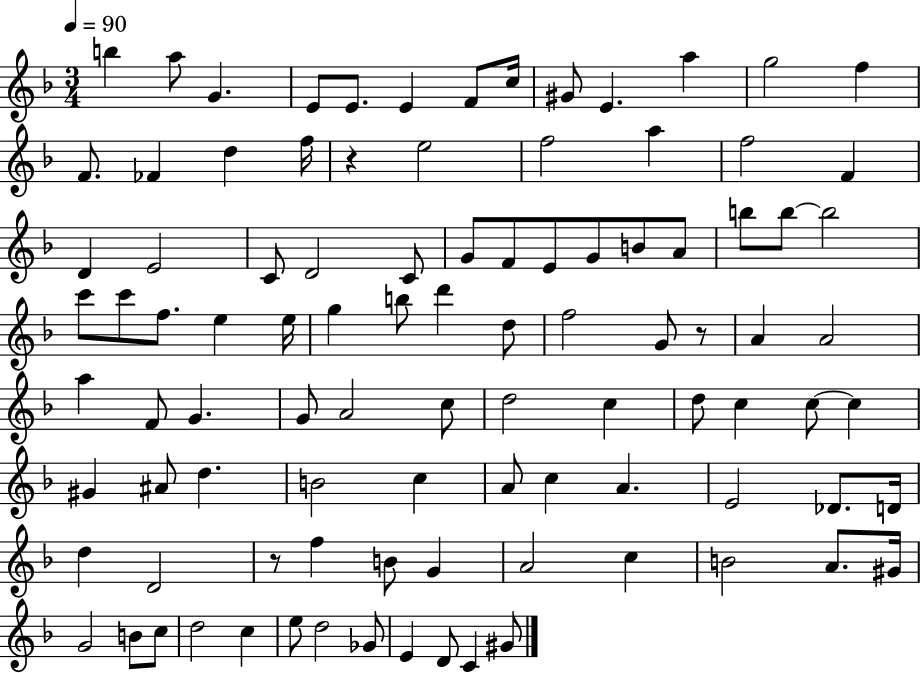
{
  \clef treble
  \numericTimeSignature
  \time 3/4
  \key f \major
  \tempo 4 = 90
  b''4 a''8 g'4. | e'8 e'8. e'4 f'8 c''16 | gis'8 e'4. a''4 | g''2 f''4 | \break f'8. fes'4 d''4 f''16 | r4 e''2 | f''2 a''4 | f''2 f'4 | \break d'4 e'2 | c'8 d'2 c'8 | g'8 f'8 e'8 g'8 b'8 a'8 | b''8 b''8~ b''2 | \break c'''8 c'''8 f''8. e''4 e''16 | g''4 b''8 d'''4 d''8 | f''2 g'8 r8 | a'4 a'2 | \break a''4 f'8 g'4. | g'8 a'2 c''8 | d''2 c''4 | d''8 c''4 c''8~ c''4 | \break gis'4 ais'8 d''4. | b'2 c''4 | a'8 c''4 a'4. | e'2 des'8. d'16 | \break d''4 d'2 | r8 f''4 b'8 g'4 | a'2 c''4 | b'2 a'8. gis'16 | \break g'2 b'8 c''8 | d''2 c''4 | e''8 d''2 ges'8 | e'4 d'8 c'4 gis'8 | \break \bar "|."
}